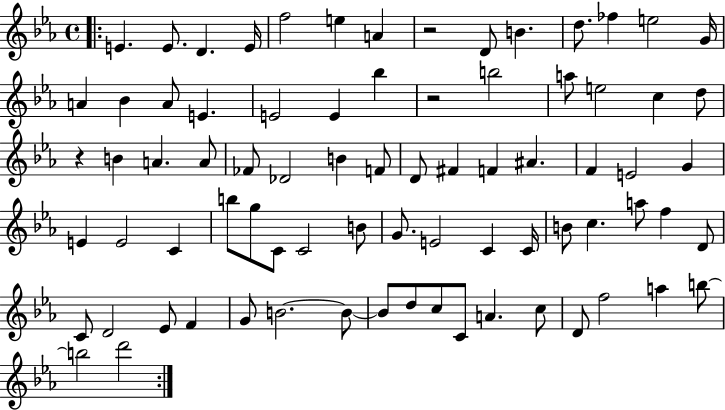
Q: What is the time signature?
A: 4/4